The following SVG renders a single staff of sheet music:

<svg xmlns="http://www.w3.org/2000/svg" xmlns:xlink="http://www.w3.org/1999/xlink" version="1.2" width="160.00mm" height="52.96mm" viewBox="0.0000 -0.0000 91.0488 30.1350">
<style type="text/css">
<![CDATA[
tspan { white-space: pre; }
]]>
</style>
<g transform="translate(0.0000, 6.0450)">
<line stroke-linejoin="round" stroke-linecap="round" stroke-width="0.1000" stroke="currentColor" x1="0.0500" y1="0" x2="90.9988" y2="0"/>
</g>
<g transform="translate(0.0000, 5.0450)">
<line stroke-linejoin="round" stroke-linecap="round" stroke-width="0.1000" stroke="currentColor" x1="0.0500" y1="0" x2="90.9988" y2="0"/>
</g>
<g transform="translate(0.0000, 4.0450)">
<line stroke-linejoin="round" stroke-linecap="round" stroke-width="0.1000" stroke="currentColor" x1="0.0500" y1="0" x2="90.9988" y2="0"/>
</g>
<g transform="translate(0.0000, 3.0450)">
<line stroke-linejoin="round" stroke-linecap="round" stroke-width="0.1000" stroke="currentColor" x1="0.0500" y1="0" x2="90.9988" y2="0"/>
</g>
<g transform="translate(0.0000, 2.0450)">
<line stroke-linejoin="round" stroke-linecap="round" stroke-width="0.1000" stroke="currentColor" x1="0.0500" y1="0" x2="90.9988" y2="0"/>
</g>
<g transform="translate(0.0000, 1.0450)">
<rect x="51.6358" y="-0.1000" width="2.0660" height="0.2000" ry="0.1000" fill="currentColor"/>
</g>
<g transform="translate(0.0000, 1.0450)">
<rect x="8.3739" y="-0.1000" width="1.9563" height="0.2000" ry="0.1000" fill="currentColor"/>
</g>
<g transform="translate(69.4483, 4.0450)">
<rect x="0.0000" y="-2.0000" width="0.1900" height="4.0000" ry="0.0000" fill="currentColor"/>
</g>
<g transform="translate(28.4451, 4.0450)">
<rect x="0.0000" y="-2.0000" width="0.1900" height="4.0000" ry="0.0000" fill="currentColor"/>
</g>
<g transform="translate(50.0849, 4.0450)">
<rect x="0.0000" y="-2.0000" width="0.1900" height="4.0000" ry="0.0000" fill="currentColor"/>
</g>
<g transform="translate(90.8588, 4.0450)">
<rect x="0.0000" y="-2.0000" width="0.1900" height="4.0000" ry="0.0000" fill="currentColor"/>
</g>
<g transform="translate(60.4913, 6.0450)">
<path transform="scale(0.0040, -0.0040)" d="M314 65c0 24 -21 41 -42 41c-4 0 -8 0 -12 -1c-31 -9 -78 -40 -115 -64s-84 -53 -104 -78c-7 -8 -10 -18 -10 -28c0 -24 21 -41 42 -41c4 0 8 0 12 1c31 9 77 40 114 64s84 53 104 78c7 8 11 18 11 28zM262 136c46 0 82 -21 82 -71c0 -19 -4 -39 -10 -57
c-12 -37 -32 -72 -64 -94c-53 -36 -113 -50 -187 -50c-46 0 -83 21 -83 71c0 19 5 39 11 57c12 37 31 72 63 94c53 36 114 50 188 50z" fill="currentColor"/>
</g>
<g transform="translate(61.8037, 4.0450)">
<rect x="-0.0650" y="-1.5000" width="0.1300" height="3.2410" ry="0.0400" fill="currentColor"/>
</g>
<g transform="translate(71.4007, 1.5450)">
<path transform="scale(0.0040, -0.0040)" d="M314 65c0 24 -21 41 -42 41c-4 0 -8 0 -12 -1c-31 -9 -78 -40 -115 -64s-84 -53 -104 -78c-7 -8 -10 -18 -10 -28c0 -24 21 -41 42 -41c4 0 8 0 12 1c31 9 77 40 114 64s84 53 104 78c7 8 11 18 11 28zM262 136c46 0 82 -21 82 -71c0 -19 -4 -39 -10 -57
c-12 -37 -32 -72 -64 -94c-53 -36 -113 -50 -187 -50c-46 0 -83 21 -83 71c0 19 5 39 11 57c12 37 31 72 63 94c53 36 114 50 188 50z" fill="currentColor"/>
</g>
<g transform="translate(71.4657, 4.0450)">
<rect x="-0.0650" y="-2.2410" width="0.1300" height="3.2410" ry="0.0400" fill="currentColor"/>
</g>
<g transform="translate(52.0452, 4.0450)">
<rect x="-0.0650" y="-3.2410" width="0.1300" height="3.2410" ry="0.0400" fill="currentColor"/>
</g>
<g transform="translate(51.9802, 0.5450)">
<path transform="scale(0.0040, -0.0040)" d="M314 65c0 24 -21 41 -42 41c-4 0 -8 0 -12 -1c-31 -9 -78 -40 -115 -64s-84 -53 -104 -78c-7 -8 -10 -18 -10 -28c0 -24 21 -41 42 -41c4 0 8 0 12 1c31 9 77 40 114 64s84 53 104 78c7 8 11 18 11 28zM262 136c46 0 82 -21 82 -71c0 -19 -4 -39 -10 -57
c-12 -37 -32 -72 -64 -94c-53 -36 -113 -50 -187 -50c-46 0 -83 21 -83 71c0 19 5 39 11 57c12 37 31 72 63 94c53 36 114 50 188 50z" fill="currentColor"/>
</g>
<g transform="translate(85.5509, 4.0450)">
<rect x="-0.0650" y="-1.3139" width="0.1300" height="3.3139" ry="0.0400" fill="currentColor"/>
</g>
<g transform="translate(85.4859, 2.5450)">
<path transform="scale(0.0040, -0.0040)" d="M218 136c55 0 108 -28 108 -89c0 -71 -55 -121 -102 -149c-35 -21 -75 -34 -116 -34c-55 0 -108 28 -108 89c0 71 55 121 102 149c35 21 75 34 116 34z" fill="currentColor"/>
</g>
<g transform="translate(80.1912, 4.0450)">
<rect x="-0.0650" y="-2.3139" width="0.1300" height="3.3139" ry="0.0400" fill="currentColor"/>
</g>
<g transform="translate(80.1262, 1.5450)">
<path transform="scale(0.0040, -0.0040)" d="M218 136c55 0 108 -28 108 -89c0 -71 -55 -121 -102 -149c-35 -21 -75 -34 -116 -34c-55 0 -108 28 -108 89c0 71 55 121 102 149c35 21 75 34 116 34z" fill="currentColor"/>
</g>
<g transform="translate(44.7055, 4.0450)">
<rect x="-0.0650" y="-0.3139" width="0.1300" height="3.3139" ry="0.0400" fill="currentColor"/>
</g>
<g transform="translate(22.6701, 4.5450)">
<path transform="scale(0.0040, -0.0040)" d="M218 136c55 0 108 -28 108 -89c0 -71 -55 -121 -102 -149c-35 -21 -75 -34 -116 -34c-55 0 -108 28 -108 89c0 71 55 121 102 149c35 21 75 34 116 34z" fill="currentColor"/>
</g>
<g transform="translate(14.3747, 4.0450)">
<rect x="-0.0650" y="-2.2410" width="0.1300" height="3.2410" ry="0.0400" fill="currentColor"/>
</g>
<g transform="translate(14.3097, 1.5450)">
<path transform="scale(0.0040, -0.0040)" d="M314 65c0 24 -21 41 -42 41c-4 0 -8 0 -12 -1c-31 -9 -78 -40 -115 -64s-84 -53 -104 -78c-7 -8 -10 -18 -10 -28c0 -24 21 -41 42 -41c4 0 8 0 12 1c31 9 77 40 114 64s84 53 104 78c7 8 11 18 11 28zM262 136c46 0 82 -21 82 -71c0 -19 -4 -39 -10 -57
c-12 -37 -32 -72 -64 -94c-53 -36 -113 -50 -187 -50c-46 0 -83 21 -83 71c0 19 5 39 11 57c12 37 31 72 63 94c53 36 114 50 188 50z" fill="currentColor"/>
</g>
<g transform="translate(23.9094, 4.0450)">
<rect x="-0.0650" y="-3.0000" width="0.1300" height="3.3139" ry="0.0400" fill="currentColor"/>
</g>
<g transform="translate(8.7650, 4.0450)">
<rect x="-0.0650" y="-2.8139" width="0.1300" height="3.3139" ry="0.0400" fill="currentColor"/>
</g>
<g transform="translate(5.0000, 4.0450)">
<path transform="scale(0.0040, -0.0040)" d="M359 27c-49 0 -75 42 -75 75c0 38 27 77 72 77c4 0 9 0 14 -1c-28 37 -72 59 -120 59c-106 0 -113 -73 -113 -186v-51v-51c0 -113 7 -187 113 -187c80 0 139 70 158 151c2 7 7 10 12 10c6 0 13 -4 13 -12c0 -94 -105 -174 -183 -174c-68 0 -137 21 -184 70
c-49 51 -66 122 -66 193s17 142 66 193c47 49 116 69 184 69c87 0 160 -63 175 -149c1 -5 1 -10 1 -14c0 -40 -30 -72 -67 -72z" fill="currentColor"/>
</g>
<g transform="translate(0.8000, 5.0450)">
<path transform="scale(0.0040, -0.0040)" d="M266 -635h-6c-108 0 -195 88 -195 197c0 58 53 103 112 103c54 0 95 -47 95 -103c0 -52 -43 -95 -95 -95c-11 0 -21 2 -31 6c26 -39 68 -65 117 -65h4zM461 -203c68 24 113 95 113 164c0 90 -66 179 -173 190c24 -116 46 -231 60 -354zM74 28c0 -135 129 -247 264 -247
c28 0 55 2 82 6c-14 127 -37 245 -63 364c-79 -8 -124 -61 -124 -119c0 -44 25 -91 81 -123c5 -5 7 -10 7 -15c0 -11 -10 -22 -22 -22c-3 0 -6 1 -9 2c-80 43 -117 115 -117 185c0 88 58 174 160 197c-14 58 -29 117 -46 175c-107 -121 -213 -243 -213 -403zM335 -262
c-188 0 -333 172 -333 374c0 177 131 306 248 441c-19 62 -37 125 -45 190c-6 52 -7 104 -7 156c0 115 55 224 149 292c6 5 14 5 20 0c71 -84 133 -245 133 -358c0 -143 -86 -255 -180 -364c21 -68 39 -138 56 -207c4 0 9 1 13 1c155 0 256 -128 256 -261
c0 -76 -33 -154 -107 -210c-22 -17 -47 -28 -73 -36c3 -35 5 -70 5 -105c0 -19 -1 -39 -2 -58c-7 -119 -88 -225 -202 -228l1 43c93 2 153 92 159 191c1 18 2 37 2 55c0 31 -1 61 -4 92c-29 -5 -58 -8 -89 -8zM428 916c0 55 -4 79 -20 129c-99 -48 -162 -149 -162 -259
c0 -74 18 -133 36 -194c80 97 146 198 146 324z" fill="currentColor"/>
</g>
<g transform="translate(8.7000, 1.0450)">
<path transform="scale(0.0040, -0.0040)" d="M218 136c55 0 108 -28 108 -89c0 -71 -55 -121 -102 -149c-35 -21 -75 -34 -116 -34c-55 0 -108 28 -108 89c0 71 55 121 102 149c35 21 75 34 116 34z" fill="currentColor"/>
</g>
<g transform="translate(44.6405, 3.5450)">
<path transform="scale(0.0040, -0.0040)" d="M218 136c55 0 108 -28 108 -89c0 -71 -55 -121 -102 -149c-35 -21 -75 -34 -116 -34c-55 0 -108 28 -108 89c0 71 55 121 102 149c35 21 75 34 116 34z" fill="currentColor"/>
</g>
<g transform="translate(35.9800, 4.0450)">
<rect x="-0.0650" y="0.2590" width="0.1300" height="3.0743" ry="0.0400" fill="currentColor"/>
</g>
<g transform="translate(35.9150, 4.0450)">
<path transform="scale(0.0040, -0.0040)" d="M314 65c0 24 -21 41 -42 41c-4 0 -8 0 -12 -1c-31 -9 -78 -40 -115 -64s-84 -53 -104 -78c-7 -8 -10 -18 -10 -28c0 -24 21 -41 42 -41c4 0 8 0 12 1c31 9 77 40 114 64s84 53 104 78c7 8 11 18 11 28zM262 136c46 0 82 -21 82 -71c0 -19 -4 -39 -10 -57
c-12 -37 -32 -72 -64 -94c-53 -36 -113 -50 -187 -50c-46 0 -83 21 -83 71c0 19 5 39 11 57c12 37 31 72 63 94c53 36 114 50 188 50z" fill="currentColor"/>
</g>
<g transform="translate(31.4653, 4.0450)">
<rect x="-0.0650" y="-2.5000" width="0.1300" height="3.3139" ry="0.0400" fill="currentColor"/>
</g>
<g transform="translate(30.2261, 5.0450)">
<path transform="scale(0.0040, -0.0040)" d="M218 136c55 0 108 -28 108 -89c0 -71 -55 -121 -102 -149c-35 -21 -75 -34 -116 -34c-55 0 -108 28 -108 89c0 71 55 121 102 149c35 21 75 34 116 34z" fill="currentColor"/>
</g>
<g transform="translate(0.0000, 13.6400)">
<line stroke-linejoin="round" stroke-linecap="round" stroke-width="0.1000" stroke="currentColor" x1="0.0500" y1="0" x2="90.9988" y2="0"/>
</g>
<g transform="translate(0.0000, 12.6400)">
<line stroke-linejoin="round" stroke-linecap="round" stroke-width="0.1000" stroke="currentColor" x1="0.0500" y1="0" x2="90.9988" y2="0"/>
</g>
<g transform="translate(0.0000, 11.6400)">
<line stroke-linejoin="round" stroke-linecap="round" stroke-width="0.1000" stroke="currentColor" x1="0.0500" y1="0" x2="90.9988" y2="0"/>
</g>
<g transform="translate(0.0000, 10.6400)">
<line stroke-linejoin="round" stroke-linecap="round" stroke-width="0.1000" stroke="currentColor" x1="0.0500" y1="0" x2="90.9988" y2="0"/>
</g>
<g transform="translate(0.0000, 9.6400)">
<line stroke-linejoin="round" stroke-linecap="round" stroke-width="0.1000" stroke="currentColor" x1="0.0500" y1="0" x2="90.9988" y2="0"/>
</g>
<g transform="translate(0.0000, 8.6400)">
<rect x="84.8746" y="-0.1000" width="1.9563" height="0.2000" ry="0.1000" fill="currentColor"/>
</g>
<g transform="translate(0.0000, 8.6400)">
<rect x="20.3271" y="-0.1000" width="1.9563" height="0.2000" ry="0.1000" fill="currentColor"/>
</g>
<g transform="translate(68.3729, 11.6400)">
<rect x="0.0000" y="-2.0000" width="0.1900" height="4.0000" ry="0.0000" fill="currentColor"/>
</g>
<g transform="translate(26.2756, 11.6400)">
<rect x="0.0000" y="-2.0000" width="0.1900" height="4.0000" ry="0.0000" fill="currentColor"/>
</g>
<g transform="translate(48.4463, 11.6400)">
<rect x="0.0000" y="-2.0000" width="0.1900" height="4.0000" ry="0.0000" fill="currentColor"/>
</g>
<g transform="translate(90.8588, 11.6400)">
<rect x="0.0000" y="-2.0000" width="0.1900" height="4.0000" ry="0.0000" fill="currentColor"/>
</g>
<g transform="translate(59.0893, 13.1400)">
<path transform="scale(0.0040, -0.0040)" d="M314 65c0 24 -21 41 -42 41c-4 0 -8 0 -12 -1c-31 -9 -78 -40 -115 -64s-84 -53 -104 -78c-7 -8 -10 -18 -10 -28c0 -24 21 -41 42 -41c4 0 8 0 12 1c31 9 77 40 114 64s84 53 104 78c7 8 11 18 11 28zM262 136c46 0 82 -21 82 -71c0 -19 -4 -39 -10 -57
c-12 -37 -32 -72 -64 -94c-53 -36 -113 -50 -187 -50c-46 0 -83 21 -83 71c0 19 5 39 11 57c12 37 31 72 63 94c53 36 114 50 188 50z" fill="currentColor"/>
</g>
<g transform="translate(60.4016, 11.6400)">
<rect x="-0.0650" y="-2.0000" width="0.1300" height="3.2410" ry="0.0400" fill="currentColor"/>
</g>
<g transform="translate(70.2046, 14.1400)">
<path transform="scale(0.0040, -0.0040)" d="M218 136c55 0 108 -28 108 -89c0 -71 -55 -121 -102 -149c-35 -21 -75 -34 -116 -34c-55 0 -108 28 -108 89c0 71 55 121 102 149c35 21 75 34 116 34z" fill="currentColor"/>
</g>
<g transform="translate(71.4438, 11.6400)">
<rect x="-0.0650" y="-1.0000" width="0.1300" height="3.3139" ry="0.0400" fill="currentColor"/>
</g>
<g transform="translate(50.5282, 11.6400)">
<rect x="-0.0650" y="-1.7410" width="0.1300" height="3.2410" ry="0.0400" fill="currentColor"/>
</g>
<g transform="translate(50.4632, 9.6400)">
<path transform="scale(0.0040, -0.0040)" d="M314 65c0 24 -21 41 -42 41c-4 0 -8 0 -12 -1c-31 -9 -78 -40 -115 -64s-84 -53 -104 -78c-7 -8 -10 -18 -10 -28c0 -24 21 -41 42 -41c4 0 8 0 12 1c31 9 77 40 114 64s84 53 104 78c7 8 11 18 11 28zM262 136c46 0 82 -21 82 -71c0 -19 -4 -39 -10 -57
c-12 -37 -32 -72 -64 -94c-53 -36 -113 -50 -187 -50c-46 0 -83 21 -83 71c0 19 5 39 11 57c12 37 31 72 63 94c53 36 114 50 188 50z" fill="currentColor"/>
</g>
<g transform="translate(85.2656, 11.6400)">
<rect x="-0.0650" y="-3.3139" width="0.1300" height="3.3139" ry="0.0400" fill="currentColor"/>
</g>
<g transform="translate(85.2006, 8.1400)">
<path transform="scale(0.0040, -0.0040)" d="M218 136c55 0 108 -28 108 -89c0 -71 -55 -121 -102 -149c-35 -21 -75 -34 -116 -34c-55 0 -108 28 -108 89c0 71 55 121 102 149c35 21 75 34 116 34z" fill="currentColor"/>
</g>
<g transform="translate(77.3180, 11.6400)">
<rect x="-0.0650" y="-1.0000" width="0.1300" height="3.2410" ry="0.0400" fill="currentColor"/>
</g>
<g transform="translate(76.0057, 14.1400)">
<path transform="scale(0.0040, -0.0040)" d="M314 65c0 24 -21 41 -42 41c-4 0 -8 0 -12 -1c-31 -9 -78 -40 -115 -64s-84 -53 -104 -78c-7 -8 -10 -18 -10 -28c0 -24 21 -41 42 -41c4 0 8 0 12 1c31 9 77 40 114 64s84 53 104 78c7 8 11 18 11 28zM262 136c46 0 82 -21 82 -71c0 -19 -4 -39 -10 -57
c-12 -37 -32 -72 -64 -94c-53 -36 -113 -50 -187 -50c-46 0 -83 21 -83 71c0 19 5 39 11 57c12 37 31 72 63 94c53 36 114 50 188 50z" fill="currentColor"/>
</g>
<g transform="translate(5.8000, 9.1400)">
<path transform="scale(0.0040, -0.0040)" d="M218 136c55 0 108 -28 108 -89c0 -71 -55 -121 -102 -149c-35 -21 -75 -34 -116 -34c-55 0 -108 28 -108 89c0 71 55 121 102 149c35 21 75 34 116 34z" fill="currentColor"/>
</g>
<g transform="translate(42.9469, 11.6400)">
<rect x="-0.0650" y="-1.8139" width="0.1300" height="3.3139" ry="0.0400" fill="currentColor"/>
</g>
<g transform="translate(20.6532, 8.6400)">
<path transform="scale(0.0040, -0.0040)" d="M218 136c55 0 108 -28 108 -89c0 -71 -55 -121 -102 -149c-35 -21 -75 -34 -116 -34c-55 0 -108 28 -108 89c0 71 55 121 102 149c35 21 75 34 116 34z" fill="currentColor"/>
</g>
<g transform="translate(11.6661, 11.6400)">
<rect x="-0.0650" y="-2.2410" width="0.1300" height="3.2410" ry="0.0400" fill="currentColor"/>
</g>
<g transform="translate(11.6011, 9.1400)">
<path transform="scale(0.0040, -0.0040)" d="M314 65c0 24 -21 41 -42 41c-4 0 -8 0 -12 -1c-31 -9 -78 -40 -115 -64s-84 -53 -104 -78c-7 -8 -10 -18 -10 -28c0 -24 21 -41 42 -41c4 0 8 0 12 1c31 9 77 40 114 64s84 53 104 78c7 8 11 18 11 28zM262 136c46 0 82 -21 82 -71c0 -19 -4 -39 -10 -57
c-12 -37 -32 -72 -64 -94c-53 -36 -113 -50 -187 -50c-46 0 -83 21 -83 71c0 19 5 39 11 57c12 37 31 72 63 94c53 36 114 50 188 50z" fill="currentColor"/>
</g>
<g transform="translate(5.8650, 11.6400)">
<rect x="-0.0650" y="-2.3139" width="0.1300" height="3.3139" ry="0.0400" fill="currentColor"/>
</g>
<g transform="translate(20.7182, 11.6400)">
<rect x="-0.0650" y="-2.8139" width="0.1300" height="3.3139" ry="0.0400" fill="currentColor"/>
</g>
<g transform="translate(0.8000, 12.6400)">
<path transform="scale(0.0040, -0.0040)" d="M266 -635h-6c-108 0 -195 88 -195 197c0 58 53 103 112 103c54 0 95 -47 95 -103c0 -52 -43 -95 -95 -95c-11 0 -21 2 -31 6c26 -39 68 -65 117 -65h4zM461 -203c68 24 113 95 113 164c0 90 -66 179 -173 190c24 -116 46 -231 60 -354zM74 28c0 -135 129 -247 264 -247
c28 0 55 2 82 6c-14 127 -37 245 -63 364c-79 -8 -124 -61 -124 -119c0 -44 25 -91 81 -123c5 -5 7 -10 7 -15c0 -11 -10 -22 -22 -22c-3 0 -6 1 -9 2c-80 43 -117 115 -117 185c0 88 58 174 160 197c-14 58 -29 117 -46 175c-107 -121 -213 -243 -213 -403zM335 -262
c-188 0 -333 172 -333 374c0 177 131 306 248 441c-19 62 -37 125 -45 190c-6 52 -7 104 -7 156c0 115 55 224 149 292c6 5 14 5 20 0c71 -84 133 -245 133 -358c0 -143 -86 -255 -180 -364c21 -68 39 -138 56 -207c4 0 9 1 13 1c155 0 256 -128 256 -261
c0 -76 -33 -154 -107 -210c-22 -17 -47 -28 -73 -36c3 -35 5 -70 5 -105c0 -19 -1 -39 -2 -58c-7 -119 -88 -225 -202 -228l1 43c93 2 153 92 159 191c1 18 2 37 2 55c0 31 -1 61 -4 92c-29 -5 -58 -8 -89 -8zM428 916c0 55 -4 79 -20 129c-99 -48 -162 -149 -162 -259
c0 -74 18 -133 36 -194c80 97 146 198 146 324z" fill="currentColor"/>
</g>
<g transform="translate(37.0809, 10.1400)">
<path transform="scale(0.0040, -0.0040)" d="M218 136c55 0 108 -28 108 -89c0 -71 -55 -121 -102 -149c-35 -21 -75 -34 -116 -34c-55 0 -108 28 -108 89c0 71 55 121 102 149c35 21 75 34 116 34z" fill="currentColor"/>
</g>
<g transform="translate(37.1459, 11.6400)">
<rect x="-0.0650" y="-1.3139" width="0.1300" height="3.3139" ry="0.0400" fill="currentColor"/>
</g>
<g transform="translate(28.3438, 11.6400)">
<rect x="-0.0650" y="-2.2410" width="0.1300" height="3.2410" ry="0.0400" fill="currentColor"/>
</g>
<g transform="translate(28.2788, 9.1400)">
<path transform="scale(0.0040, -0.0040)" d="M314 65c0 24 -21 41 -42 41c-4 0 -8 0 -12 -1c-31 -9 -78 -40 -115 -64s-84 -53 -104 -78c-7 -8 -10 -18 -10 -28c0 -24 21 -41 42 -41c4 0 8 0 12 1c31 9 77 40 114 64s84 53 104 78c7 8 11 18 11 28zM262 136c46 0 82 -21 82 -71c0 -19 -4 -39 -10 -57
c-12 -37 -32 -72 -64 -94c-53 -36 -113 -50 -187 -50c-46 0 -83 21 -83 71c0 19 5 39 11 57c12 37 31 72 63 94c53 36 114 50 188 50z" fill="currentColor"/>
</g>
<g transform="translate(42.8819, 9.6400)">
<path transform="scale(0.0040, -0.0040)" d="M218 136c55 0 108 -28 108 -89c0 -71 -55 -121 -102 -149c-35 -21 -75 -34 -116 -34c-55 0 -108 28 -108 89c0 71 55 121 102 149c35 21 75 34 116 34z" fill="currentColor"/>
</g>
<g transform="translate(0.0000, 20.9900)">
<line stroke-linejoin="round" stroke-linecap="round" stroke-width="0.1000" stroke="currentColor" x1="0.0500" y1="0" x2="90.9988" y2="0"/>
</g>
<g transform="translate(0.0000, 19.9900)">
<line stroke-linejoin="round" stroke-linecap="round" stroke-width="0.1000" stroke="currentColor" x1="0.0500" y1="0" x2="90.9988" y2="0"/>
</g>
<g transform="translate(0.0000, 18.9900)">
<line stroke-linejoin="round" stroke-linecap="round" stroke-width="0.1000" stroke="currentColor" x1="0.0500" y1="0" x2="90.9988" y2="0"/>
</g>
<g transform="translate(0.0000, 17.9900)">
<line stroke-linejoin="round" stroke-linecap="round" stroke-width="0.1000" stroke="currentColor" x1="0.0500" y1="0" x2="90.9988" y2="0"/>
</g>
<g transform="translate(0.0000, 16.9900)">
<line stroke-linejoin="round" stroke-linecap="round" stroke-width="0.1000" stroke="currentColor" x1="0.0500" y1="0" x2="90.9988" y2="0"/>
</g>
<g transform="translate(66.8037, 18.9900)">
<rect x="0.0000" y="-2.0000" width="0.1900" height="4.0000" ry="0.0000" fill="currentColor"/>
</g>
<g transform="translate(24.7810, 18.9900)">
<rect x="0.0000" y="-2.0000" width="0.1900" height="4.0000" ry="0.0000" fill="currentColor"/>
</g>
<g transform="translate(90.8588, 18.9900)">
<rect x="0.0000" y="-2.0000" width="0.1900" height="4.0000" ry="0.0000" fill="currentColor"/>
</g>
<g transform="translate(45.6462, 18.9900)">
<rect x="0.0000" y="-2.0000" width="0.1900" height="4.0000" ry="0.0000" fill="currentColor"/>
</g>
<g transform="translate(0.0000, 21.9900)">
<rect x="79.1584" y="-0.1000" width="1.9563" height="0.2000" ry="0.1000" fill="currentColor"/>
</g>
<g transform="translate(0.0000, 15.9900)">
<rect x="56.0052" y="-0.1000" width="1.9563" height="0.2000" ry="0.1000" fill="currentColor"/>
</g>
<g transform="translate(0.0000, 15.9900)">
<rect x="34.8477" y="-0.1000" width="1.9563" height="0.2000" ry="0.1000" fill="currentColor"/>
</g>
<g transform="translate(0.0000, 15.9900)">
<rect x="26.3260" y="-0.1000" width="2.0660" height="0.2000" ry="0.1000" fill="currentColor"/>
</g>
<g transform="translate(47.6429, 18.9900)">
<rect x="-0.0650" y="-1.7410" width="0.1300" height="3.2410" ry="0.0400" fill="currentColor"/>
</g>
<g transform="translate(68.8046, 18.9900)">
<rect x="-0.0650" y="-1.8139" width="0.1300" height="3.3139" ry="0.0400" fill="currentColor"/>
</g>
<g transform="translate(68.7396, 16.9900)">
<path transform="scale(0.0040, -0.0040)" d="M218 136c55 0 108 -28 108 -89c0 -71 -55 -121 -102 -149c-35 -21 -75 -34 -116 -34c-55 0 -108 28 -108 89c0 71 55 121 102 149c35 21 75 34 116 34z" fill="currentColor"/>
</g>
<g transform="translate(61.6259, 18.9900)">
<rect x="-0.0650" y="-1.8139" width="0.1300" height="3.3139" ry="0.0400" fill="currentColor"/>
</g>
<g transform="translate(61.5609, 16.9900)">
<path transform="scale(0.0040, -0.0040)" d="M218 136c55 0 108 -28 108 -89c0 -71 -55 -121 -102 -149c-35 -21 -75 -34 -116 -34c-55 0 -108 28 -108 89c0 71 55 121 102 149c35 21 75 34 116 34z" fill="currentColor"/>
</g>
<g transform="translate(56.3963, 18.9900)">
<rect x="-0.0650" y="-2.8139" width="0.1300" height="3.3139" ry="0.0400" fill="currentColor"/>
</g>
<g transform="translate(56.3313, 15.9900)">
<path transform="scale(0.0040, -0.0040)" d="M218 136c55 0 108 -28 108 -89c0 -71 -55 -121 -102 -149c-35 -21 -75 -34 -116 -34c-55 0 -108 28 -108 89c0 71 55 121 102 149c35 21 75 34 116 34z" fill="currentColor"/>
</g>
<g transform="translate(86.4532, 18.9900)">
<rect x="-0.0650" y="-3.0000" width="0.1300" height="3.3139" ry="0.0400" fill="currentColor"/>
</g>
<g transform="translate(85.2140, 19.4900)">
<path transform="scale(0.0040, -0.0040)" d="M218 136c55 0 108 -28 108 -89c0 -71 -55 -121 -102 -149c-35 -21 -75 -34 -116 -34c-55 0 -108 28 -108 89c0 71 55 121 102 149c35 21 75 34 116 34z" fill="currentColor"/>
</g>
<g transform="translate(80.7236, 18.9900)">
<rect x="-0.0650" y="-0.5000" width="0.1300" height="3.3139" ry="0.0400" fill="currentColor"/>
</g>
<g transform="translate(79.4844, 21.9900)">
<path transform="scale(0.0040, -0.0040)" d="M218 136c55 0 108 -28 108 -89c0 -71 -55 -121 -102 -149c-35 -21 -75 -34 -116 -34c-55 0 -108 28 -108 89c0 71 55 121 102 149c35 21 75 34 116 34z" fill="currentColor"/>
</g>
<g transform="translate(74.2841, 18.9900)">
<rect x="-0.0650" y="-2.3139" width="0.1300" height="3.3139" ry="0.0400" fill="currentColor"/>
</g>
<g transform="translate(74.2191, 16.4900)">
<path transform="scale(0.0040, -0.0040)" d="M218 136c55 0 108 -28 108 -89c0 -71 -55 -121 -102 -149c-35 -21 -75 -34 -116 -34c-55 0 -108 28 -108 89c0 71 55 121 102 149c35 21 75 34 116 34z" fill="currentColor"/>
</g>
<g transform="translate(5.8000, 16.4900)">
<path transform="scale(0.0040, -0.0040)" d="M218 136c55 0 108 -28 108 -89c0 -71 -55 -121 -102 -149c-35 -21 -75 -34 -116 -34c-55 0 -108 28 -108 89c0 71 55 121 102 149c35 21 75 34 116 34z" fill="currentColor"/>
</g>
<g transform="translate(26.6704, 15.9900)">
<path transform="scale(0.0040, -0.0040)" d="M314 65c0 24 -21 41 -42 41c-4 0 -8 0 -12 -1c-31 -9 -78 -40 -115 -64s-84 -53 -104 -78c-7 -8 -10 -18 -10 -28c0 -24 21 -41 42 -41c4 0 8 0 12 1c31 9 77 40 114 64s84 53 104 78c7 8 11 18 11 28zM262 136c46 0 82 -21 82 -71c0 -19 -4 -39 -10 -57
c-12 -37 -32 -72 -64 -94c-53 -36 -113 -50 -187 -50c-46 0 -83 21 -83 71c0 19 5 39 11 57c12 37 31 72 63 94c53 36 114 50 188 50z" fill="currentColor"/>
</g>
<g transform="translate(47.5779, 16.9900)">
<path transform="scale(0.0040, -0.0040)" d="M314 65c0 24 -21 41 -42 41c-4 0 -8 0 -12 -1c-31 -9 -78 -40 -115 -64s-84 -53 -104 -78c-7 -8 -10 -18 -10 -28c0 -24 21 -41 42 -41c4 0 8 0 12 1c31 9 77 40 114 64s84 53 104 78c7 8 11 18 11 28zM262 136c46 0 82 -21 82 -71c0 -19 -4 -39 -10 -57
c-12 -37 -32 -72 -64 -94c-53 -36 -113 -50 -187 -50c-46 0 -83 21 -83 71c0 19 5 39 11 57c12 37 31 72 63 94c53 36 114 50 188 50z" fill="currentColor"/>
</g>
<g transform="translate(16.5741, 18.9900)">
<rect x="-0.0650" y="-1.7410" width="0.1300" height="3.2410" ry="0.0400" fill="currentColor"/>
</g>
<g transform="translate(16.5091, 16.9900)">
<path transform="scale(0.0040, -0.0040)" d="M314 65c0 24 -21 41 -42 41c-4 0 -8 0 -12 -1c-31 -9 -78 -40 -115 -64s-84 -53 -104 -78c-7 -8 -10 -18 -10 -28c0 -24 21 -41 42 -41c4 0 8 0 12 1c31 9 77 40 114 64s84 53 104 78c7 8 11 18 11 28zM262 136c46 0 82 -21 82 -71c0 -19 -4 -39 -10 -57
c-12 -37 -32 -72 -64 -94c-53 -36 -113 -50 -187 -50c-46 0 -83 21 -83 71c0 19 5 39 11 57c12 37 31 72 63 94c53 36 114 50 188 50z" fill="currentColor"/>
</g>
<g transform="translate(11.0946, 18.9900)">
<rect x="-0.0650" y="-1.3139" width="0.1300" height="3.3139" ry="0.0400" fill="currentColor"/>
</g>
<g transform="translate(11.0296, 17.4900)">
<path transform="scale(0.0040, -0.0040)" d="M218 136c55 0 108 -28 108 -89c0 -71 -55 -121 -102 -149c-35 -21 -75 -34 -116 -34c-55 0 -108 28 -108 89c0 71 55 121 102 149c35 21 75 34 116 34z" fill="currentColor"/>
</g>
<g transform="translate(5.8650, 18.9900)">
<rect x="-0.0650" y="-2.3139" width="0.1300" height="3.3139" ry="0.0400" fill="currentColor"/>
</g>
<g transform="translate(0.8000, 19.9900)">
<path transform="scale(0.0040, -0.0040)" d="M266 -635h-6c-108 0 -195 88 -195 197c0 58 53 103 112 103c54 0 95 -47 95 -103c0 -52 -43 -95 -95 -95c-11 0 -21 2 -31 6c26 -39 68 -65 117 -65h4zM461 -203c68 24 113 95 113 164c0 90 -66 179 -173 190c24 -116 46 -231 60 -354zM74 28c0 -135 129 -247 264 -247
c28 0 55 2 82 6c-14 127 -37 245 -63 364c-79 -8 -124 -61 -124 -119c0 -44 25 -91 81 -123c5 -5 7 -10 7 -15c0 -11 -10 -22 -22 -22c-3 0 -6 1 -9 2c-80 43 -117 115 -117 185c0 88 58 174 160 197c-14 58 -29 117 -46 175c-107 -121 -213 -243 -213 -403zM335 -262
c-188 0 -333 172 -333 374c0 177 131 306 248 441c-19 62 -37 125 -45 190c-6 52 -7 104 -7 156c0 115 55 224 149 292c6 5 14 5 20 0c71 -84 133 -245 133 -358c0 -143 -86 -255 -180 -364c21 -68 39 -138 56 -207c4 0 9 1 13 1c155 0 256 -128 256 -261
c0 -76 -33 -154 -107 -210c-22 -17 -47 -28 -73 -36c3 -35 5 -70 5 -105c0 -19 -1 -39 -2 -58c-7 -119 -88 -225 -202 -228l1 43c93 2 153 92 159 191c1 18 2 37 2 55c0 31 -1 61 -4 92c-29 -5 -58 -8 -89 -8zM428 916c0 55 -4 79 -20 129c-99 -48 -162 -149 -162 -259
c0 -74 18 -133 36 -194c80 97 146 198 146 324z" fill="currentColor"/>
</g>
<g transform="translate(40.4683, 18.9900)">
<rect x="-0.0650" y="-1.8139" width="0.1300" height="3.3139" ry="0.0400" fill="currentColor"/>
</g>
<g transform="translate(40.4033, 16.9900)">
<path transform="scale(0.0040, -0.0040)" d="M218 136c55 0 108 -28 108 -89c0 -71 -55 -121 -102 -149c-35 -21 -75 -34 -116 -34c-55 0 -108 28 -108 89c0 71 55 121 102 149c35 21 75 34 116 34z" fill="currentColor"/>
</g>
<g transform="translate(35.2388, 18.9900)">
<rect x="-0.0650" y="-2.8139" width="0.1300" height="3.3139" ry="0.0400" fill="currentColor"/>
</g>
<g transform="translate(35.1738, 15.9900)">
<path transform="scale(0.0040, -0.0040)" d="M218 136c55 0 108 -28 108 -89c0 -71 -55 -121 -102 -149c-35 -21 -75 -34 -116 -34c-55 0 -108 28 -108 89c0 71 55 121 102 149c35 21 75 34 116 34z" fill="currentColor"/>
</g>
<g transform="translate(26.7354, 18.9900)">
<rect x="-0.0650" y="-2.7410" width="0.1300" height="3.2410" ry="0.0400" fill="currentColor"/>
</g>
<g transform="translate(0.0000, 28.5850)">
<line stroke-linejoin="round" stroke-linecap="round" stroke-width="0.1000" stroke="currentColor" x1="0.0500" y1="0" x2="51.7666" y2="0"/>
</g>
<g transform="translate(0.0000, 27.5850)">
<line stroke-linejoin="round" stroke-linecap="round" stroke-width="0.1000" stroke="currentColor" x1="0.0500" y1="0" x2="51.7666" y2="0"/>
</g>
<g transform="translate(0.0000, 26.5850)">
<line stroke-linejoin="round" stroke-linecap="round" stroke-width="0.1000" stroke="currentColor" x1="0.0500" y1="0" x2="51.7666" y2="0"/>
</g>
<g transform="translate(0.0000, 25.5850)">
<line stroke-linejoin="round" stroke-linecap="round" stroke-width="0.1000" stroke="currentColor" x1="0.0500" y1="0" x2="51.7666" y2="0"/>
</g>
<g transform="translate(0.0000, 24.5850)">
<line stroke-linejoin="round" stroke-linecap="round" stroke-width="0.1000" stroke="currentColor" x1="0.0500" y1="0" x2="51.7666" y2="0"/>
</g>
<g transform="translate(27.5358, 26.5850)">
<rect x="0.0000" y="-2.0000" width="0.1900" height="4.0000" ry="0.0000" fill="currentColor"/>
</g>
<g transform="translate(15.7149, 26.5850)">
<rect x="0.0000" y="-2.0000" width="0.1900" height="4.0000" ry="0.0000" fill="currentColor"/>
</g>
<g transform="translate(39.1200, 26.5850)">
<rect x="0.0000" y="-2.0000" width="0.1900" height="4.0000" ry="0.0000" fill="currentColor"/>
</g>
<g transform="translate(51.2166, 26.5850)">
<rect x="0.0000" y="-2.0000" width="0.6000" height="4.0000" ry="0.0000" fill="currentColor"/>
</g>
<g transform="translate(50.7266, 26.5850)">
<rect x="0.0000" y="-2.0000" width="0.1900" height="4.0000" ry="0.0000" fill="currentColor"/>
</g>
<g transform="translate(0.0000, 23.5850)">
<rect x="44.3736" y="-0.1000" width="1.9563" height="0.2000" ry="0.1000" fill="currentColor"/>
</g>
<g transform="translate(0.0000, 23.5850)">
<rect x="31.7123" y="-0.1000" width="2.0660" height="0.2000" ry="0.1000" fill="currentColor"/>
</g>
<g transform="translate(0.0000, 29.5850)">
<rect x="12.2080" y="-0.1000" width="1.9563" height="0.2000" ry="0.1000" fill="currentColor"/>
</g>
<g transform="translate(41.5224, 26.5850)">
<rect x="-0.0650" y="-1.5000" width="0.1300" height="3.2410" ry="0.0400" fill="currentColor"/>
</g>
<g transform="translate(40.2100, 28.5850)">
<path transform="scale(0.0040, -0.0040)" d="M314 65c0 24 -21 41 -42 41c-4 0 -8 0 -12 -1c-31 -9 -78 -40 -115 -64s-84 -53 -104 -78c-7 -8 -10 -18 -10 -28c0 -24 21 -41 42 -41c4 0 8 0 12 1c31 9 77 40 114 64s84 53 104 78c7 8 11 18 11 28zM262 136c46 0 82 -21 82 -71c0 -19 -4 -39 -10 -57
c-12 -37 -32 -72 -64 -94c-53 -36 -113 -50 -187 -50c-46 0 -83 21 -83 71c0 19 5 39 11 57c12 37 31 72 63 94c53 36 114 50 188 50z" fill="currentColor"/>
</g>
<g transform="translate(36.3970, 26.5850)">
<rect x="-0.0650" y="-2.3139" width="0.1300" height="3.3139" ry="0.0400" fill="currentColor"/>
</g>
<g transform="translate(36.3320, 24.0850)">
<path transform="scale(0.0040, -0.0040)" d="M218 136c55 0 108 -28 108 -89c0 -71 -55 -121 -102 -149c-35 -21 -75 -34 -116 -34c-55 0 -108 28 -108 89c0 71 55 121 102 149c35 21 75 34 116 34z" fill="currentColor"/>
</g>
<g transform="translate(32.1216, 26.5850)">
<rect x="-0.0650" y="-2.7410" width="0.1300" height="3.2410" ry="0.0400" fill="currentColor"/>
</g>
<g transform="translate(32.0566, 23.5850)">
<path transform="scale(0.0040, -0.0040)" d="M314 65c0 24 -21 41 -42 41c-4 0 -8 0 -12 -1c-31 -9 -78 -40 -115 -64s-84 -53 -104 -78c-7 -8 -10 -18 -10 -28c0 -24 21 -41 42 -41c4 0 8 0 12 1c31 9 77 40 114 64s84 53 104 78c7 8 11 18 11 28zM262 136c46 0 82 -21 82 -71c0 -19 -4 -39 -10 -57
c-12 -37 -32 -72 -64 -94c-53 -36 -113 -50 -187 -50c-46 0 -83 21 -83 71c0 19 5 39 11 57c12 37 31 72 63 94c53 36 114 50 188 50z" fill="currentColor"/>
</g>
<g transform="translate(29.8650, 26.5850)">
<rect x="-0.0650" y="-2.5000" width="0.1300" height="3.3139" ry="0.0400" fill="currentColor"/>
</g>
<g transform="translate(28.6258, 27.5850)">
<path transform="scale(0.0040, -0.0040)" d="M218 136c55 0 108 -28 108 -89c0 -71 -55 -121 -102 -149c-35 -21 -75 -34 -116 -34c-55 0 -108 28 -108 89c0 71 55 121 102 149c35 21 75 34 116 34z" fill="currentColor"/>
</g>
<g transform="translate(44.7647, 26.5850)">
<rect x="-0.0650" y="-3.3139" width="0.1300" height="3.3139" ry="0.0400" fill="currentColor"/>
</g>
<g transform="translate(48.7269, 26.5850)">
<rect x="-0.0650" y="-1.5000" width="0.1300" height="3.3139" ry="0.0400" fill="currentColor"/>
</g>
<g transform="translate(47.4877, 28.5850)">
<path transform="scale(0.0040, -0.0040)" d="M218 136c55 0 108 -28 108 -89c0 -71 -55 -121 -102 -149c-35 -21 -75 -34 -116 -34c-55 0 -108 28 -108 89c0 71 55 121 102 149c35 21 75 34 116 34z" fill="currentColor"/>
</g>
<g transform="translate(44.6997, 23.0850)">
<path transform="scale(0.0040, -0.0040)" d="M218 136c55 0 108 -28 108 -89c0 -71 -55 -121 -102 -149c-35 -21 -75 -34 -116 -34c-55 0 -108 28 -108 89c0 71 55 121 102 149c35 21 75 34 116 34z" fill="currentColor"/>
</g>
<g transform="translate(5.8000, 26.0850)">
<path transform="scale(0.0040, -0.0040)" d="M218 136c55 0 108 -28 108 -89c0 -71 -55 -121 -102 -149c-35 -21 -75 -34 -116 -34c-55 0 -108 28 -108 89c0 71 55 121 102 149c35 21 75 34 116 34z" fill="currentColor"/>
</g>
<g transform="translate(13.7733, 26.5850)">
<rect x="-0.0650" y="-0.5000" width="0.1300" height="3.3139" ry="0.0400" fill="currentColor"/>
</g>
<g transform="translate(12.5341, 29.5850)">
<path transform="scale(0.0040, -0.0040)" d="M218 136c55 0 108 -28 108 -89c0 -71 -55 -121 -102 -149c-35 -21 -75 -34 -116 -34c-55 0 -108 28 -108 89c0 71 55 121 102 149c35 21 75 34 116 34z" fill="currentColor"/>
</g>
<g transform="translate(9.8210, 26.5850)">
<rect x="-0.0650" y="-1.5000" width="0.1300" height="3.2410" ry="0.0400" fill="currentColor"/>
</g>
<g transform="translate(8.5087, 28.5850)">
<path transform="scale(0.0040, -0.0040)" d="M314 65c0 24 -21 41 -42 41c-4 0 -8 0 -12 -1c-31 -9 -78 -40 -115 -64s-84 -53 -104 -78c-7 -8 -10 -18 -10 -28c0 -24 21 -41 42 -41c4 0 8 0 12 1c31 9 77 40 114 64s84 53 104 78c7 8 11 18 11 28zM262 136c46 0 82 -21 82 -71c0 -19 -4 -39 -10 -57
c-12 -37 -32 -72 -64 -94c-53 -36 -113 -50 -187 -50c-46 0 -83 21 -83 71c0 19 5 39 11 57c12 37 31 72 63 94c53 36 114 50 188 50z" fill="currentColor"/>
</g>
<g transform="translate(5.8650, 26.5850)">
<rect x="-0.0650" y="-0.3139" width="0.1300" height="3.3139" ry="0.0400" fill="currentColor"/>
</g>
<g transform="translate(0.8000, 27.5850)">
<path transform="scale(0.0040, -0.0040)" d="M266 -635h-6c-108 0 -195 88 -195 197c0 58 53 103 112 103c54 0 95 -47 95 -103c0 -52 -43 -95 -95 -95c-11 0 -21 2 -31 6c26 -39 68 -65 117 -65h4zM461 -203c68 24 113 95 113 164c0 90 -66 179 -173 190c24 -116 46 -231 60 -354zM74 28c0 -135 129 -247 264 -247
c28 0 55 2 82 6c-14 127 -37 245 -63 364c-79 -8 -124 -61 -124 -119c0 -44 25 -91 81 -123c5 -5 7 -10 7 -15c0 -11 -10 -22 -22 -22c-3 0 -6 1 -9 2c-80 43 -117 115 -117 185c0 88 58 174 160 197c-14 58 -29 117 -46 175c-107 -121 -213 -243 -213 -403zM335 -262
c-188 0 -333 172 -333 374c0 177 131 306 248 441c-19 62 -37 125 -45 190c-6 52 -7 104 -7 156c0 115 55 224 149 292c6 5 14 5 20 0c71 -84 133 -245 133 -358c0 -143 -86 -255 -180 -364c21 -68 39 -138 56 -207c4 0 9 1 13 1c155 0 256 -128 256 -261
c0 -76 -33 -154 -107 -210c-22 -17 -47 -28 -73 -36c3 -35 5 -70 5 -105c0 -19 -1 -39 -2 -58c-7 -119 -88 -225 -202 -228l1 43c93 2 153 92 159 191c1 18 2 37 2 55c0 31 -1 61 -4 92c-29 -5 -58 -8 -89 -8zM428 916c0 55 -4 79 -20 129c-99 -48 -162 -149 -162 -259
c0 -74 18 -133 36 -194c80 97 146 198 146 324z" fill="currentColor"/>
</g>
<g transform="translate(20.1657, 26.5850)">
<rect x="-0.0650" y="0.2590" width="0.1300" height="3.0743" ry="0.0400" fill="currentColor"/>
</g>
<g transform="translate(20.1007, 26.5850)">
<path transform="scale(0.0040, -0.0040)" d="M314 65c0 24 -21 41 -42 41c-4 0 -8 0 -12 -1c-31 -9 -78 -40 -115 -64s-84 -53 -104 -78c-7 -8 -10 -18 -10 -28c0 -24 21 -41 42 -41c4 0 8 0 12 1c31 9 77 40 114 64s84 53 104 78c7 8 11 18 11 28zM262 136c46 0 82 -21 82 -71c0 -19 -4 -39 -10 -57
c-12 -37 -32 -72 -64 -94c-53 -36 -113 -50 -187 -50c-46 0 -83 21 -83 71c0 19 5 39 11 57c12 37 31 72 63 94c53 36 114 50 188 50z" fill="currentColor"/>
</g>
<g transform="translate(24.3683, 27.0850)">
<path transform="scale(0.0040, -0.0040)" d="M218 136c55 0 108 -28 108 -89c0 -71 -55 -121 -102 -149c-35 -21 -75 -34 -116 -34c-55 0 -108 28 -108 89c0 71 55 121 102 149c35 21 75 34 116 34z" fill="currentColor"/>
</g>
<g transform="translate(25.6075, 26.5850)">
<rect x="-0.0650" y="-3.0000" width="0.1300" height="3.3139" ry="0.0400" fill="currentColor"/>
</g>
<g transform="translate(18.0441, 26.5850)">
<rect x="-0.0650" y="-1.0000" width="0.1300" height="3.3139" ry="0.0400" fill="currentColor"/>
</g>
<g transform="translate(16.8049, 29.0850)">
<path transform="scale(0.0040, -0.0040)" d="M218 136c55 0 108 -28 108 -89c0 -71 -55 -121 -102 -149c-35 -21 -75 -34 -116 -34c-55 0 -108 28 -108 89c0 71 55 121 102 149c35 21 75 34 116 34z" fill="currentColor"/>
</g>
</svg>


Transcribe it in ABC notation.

X:1
T:
M:C
L:1/8
K:C
a2 g4 A2 | G2 B4 c2 | b4 E4 | g4 g2 e2 |
g2 g4 a2 | g4 e2 f2 | f4 F4 | D2 D4 b2 |
g2 e2 f4 | a4 a2 f2 | f4 a2 f2 | f2 g2 C2 A2 |
c2 E4 C2 | D2 B4 A2 | G2 a4 g2 | E4 b2 E2 |]